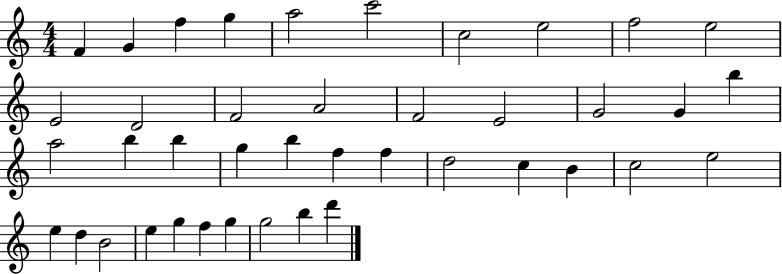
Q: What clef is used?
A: treble